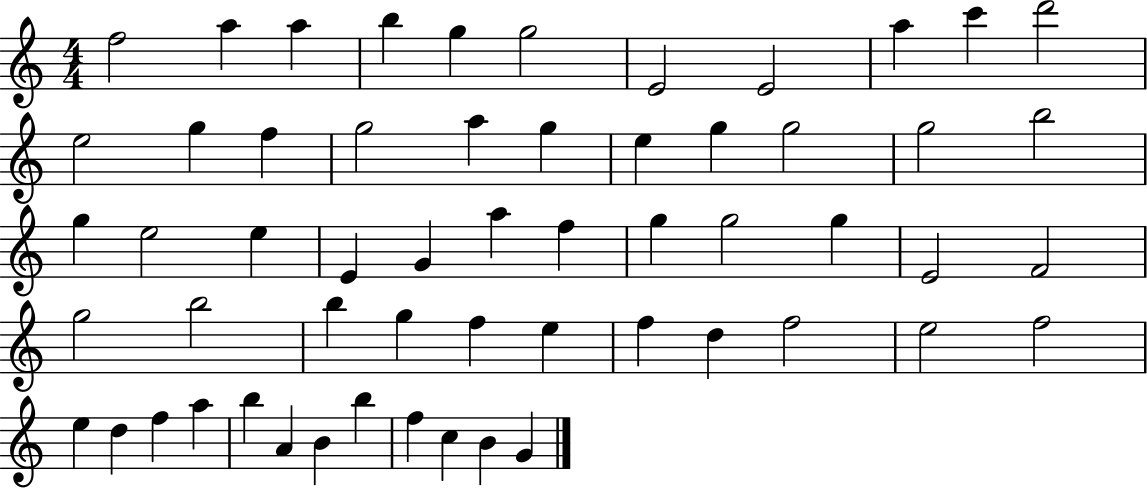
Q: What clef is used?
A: treble